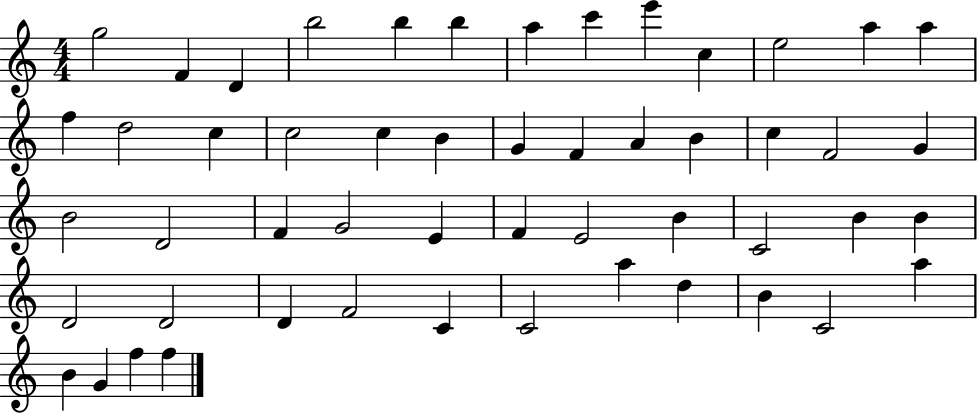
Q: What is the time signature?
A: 4/4